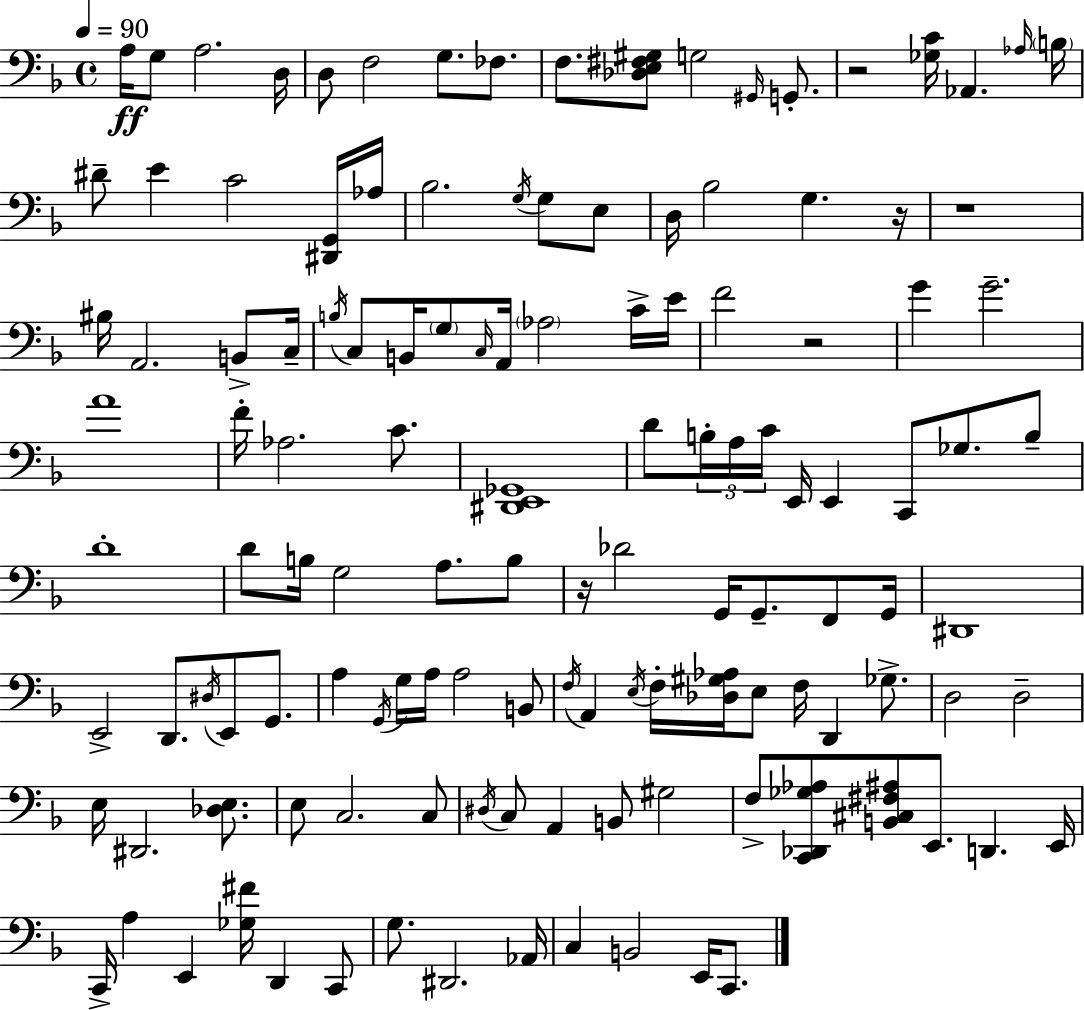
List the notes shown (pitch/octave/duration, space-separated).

A3/s G3/e A3/h. D3/s D3/e F3/h G3/e. Fb3/e. F3/e. [Db3,E3,F#3,G#3]/e G3/h {G#2/s} G2/e. R/h [Gb3,C4]/s Ab2/q. {Ab3/s} B3/s D#4/e E4/q C4/h [D#2,G2]/s Ab3/s Bb3/h. {G3/s} G3/e E3/e D3/s Bb3/h G3/q. R/s R/w B#3/s A2/h. B2/e C3/s {B3/s} C3/e B2/s G3/e {C3/s} A2/s Ab3/h C4/s E4/s F4/h R/h G4/q G4/h. A4/w F4/s Ab3/h. C4/e. [D#2,E2,Gb2]/w D4/e 3(B3/s A3/s C4/s) E2/s E2/q C2/e Gb3/e. B3/e D4/w D4/e B3/s G3/h A3/e. B3/e R/s Db4/h G2/s G2/e. F2/e G2/s D#2/w E2/h D2/e. {D#3/s} E2/e G2/e. A3/q {G2/s} G3/s A3/s A3/h B2/e {F3/s} A2/q {E3/s} F3/s [Db3,G#3,Ab3]/s E3/e F3/s D2/q Gb3/e. D3/h D3/h E3/s D#2/h. [Db3,E3]/e. E3/e C3/h. C3/e {D#3/s} C3/e A2/q B2/e G#3/h F3/e [C2,Db2,Gb3,Ab3]/e [B2,C#3,F#3,A#3]/e E2/e. D2/q. E2/s C2/s A3/q E2/q [Gb3,F#4]/s D2/q C2/e G3/e. D#2/h. Ab2/s C3/q B2/h E2/s C2/e.